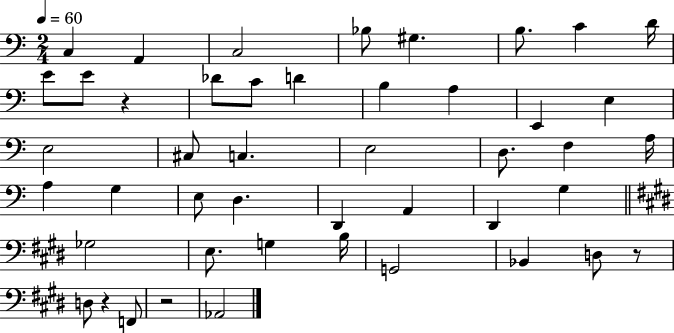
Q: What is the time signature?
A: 2/4